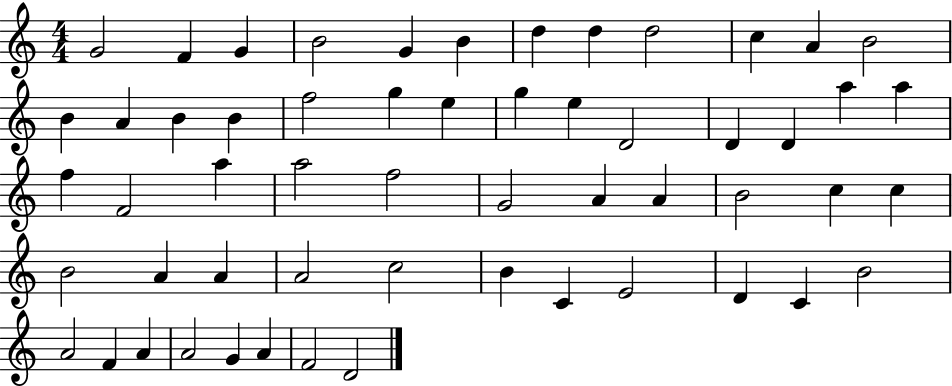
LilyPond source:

{
  \clef treble
  \numericTimeSignature
  \time 4/4
  \key c \major
  g'2 f'4 g'4 | b'2 g'4 b'4 | d''4 d''4 d''2 | c''4 a'4 b'2 | \break b'4 a'4 b'4 b'4 | f''2 g''4 e''4 | g''4 e''4 d'2 | d'4 d'4 a''4 a''4 | \break f''4 f'2 a''4 | a''2 f''2 | g'2 a'4 a'4 | b'2 c''4 c''4 | \break b'2 a'4 a'4 | a'2 c''2 | b'4 c'4 e'2 | d'4 c'4 b'2 | \break a'2 f'4 a'4 | a'2 g'4 a'4 | f'2 d'2 | \bar "|."
}